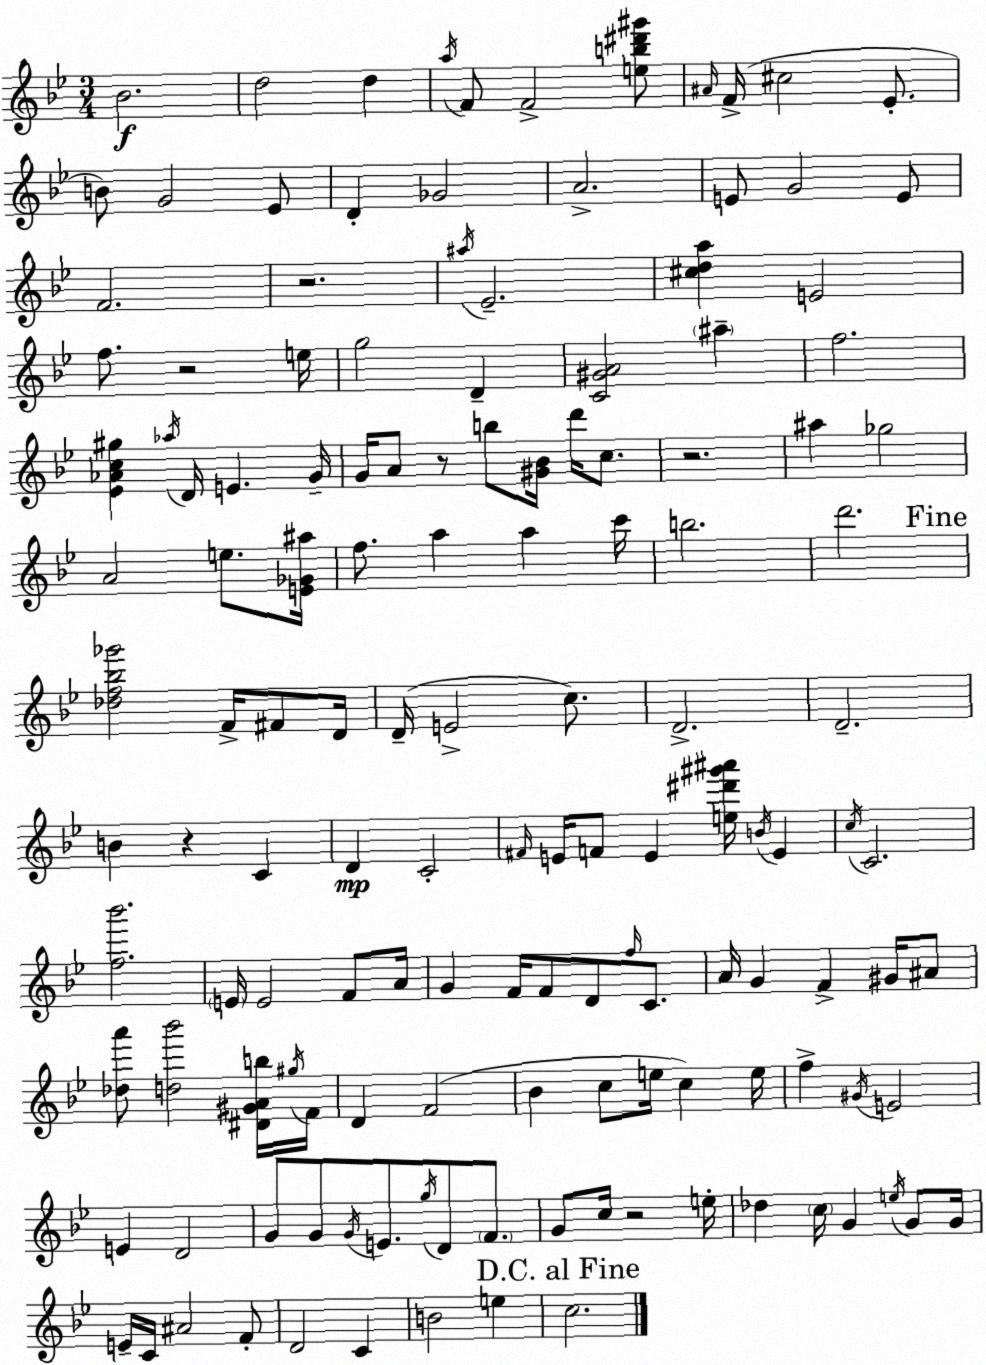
X:1
T:
M:3/4
L:1/8
K:Bb
!f!B6 | d4 d2 | {/a/2} F !accent!F4 [=e=b^d'^g'] | {^A/2} (!accent!F/2 ^c4 .E3/2 |
=B) G4 E | .D2 _G4 | !accent!A6 | =E G4 =E |
F6 | z6 | {/^a/2} !tenuto!E6 | [^cda]2 =E4 |
f3/2 z4 =e/2 | g4 !tenuto!D2 | [C^GA]4 !tenuto!^a2 | f6 |
[E_Ac^g]2 {/_a/2} D/2 =E3 !tenuto!=G/2 | G/2 A z =b [^G_B]/2 d'/2 c3/2 | z6 | ^a2 _g4 |
A4 =e3/2 [=E_G^a]/2 | f3/2 a2 a2 c'/2 | =b6 | d'6 "^Fine"|
[_dfb_g']4 !accent!F/2 ^F =D/2 | (!tenuto!D/2 !accent!=E4 c3/2) | !accent!D6 | !tenuto!D6 |
=B2 z2 C2 | !mp!D2 .C4 | {^F/2} =E/2 =F =E2 [=e^d'^g'^a']/2 {/=B/2} =E2 | {/c/2} C6 |
[fb']6 | =E/2 =E4 F A/2 | G2 F/2 F D {f/2} C3/2 | A/2 G2 !accent!F2 ^G/2 ^A |
[_da'] [=db']4 [^D^GA=b]/2 {/^g/2} F/2 | D2 (F4 | B2 c =e/2 c2) =e/2 | !accent!f2 {/^G/2} =E4 |
=E2 D4 | G G {/G/2} =E3/2 {/g/2} D F3/2 | G c/2 z4 .=e/2 | _d2 c/2 G2 {/=e/2} G G/2 |
!tenuto!=E/2 C/2 ^A4 .F | D4 C2 | =B4 =e2 | c6 "^D.C. al Fine"|]